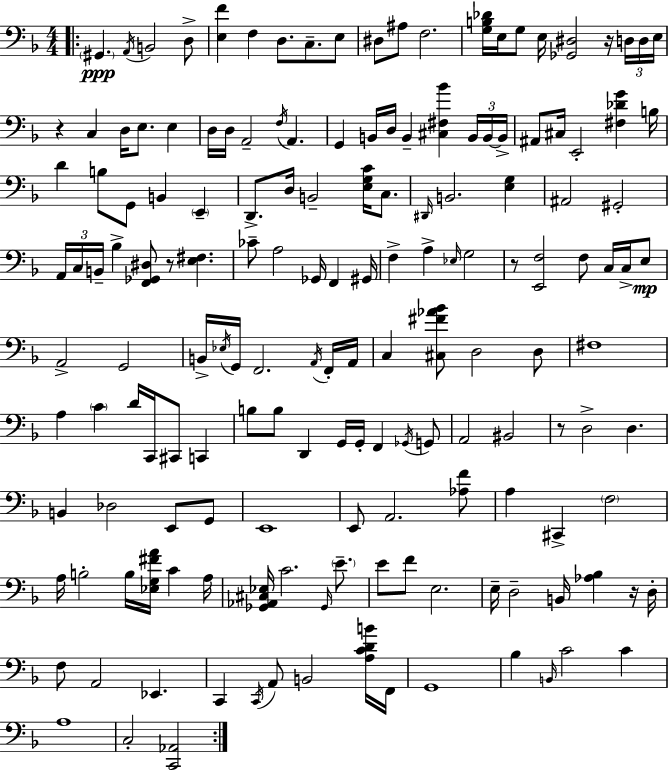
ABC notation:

X:1
T:
M:4/4
L:1/8
K:F clef=bass
|: !ppp!^G,,3 {/A,,/2} =B,,4 !accent!D, | [E,F]2 F,2 D,3/2 !tenuto!C,3/2 E, | ^D, ^A, F,6 | [G,=B,_D]/2 E,/2 G, E,/2 [_G,,^D,]4 z/2 (3=D,/2 =D,/2 E,/2 |
z2 C,2 D,/2 E,3/2 E,2 | D,/2 D,/2 !tenuto!A,,4 {/F,/2} A,,3 | G,,2 =B,,/2 D,/2 !tenuto!=B,,2 [^C,^F,_B]2 (3=B,,/2 =B,,/2- !accent!=B,,/2 | ^A,, ^C,/2 .E,,4 [^F,_DG]2 =B,/2 |
D2 =B, G,, =B,,2 !tenuto!E,,2 | !accent!D,,3/2 D,/2 !tenuto!=B,,4 [E,G,C]/2 C,3/2 | {^D,,/2} =B,,6 [E,G,]2 | ^A,,4 .^G,,4 |
(3A,,/2 C,/2 !tenuto!=B,,/2 !accent!_B,2 [F,,_G,,^D,] z [E,^F,]3 | !tenuto!_C A,4 _G,,/2 F,,2 ^G,,/2 | !accent!F,2 !accent!A,2 {_E,/2} G,4 | z [E,,F,]4 F, C,/2 !accent!C,/2 !mp!E, |
!accent!A,,4 G,,4 | !accent!=B,,/2 {/_E,/2} G,,/2 F,,6 {/A,,/2} .F,,/2 A,,/2 | C,2 [^C,^F_AB] D,4 D, | ^F,8 |
A,2 C2 D/2 C,,/2 ^C,, =C,,2 | =B, =B, D,,2 G,,/2 .G,,/2 F,,2 {/_G,,/2} =G,, | A,,4 ^B,,4 | z !accent!D,4 D,3 |
=B,,2 _D,4 E,, G,, | E,,8 | E,, A,,6 [_A,F] | A,2 !accent!^C,,2 F,4 |
A,/2 .=B,4 =B,/2 [_E,G,^FA]/2 C2 A,/2 | [_G,,_A,,^C,_E,]/2 =C6 {_G,,/2} !tenuto!=E3/2 | E F E,6 | !tenuto!E,/2 !tenuto!D,4 =B,,/2 [_A,_B,]2 z/2 .D,/2 |
F, A,,4 _E,,3 | C,,2 {/C,,/2} A,, =B,,4 [A,CD=B]/2 F,,/2 | G,,8 | B,2 {=B,,/2} C4 C2 |
A,8 | .C,4 [C,,_A,,]4 :|